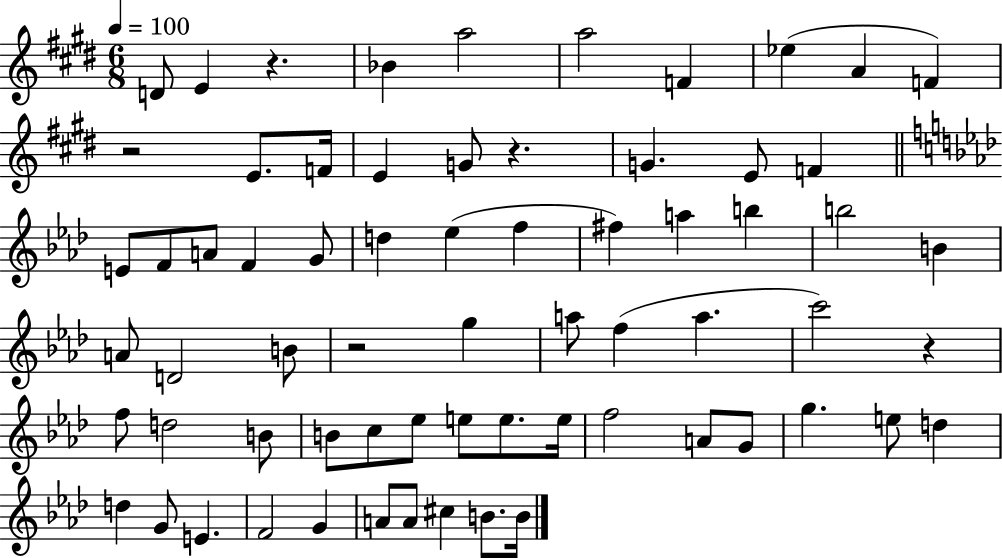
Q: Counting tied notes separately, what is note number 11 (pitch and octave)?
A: F4